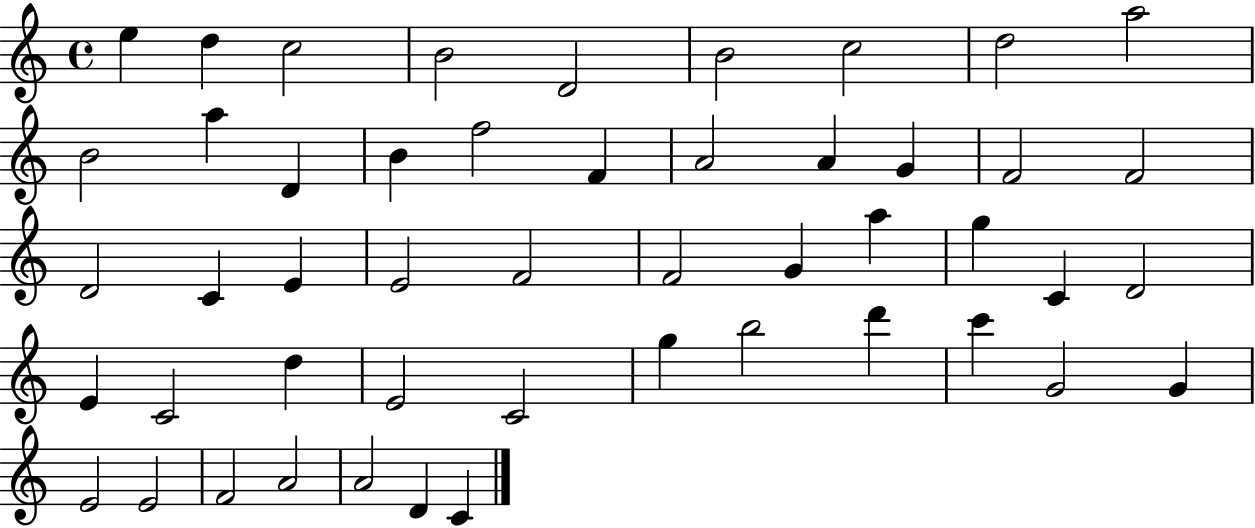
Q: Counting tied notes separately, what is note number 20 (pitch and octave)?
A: F4